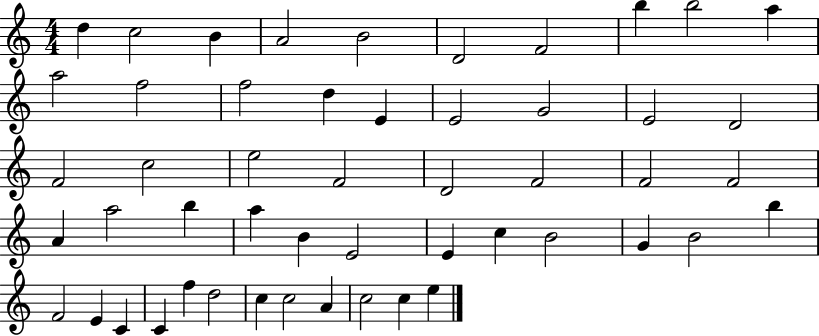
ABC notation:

X:1
T:
M:4/4
L:1/8
K:C
d2 c4 B2 | A4 B4 | D4 F4 | b2 b4 a2 |
a4 f4 | f4 d2 E2 | E4 G4 | E4 D4 |
F4 c4 | e4 F4 | D4 F4 | F4 F4 |
A2 a4 b2 | a2 B2 E4 | E2 c2 B4 | G2 B4 b2 |
F4 E2 C2 | C2 f2 d4 | c2 c4 A2 | c4 c2 e2 |]